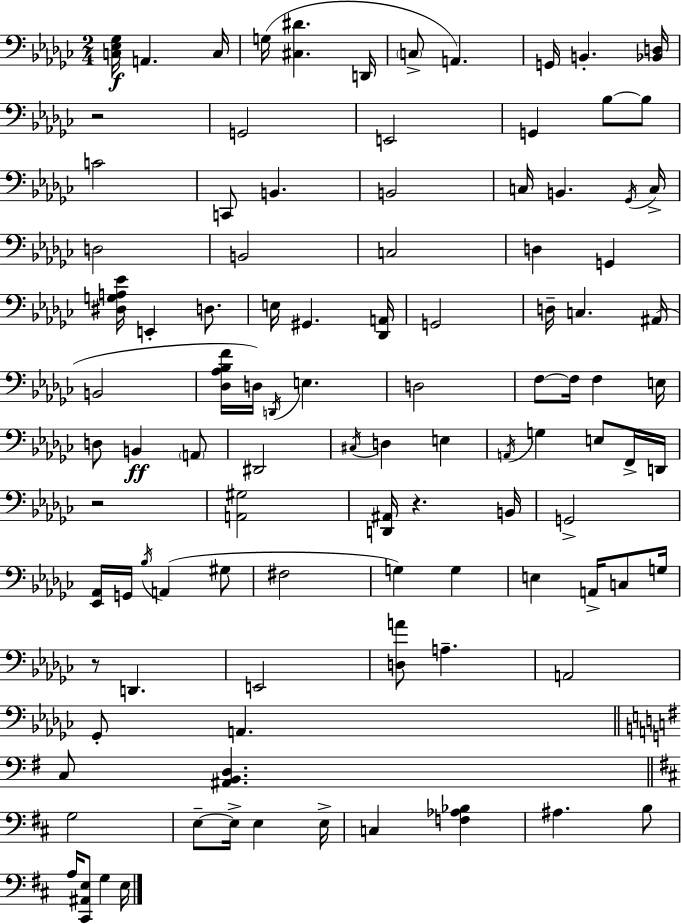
X:1
T:
M:2/4
L:1/8
K:Ebm clef=bass
!f![=C,E,G,]/2 =A,,3 =C,/2 | (=G,/2 [^C,^D]3 =D,,/2 | !accent!=C, =A,,3) | =G,,/2 .=B,,3 [_B,,=D,]/2 |
z4 | =G,,4 | =E,,4 | =G,,2 B,- B, |
=C4 | =C,, =B,,3 | =B,,4 | =C,/2 =B,,3 {/G,,/2} !accent!=C,/2 |
=D,4 | =B,,4 | =C,4 | =D,2 =G,,2 |
[^D,=G,=A,E]/2 .=E,,2 =D,3/2 | =E,/2 ^G,,3 [D,,=A,,]/2 | =G,,4 | !tenuto!=D,/2 =C,3 (^A,,/2 |
=B,,4 | [D,A,B,F]/2 =D,/2) {/=D,,/2} =E,3 | =D,4 | F,- F,/2 F,2 =E,/2 |
=D, !ff!=B,,2 =A,, | ^D,,4 | {/^C,/2} =D,2 =E,2 | {/=A,,/2} =G,2 =E, !accent!F,,/2 =D,,/2 |
z4 | [=A,,^G,]4 | [=D,,^A,,]/2 z3 =B,,/2 | !accent!=G,,4 |
[E,,A,,]/2 =G,,/2 {/B,/2} (=A,,2 ^G, | ^F,4 | =G,2) =G,2 | =E,2 !accent!=A,,/2 =C, =G,/2 |
z =D,,3 | =E,,4 | [=D,=A] !tenuto!=A,3 | =A,,4 |
.G,, =A,,3 ||
K:Em clef=bass
C, [^A,,B,,D,]3 ||
K:Bm clef=bass
G,4 | !tenuto!E,- !accent!E,/2 E,2 !accent!E,/2 | =C,2 [=F,_A,_B,]2 | ^A,3 B, |
A,/2 [C,,^A,,E,] G,2 E,/2 |]